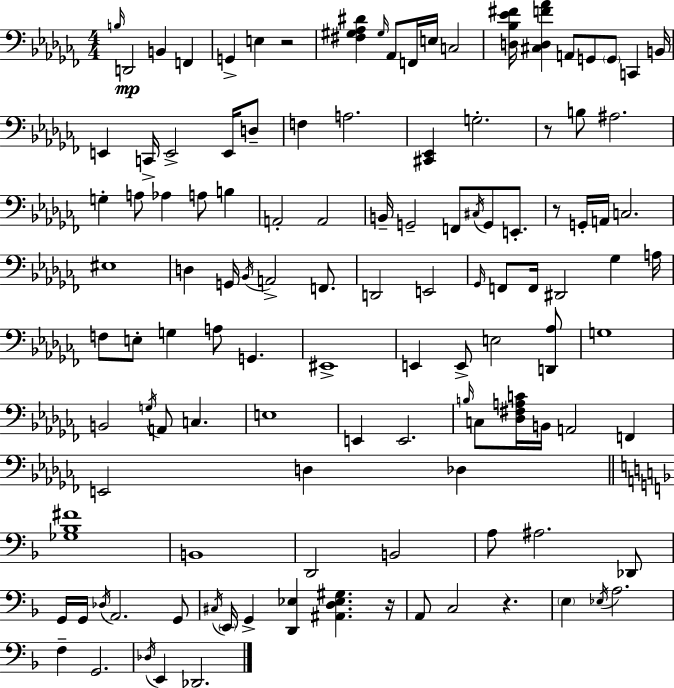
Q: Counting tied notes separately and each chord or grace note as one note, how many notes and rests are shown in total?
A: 119